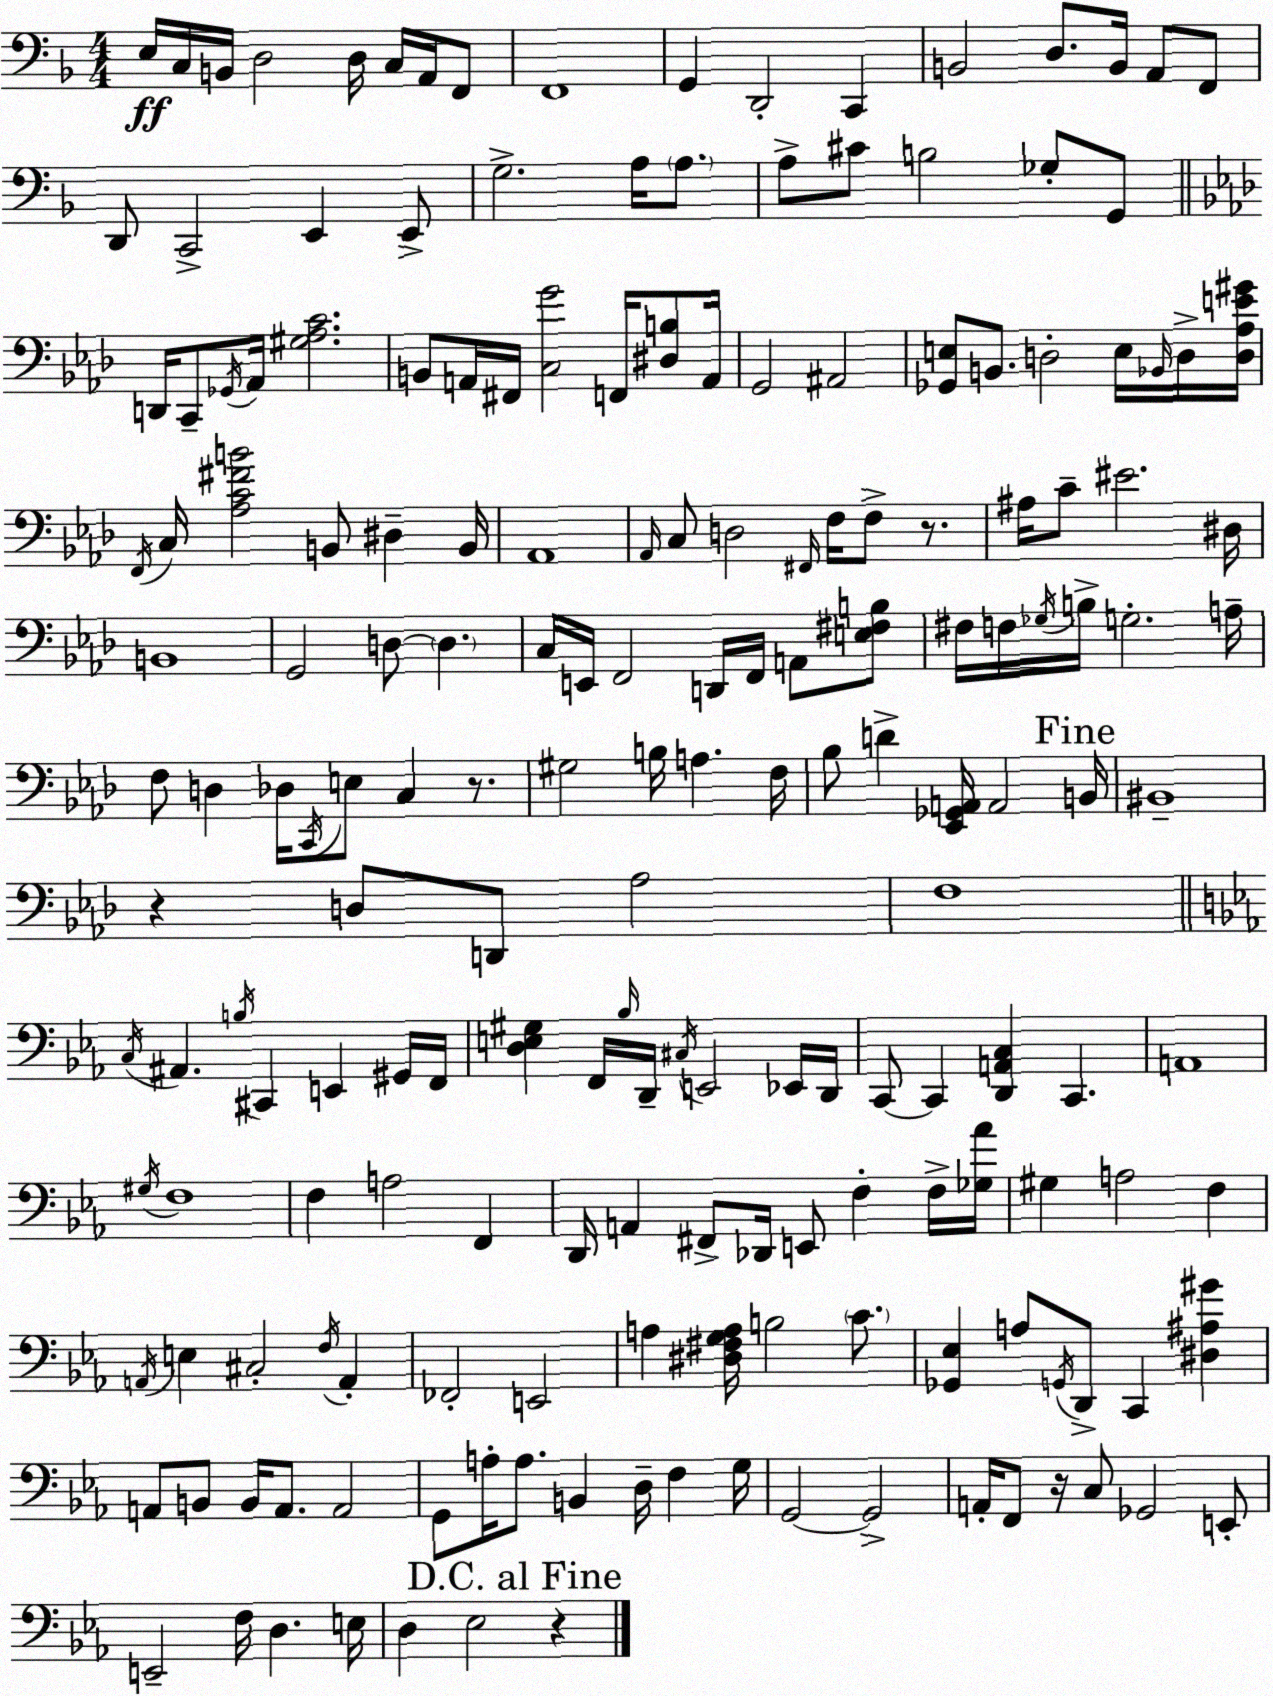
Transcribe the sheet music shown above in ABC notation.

X:1
T:
M:4/4
L:1/8
K:Dm clef=bass
!ff!E,/2 C,/2 =B,,/2 D,4 D,/2 C,/2 A,,/2 F,, | F,,8 | G,,2 .D,,4 C,,2 | =B,,4 D,3/2 =B,,/2 A,, F,, |
D,, !accent!C,,4 E,,2 !accent!E,, | !accent!G,6 A,/2 A,3/2 | !accent!A, ^C =B,4 ._G, =G,, ||
K:Ab clef=bass
=D,,/2 !tenuto!C,, {/_G,,/2} A,,/2 [^G,A,C]6 | =B,, =A,,/2 ^F,,/2 [C,G]4 =F,,/2 [^D,=B,] =A,,/2 | G,,4 ^A,,4 | [_G,,=E,] =B,,3/2 .=D,4 =E,/2 {_B,,/2} !accent!=D,/2 [=D,A,=E^G]/2 |
{/F,,/2} C,/2 [A,C^F=B]4 =B,, !tenuto!^D,2 =B,,/2 | A,,8 | {A,,/2} C, =D,4 {^F,,/2} =F,/2 !accent!=F, z3/2 | ^A,/2 !tenuto!C ^E6 ^D,/2 |
=B,,8 | G,,4 =D,- =D,3 | C,/2 =E,,/2 F,,4 =D,,/2 F,,/2 =A,, [=E,^F,=B,] | ^F,/2 =F,/2 {/_G,/2} !accent!=B,/2 .=G,6 !tenuto!=A,/2 |
F, =D,2 _D,/2 {/C,,/2} =E, C,2 z3/2 | ^G,4 =B,/2 =A,3 F,/2 | B, !accent!=D2 [E,,_G,,=A,,]/2 =A,,4 =B,,/2 "^Fine"| !tenuto!^B,,8 |
z2 =D, =D,, A,4 | F,8 ||
K:Cm clef=bass
{/C,/2} ^A,,3 {/=B,/2} ^C,,2 =E,,2 ^G,,/2 F,,/2 | [D,=E,^G,]2 F,,/2 {B,/2} !tenuto!D,,/2 {/^C,/2} =E,,4 _E,,/2 D,,/2 | C,,- C,,2 [D,,=A,,C,]2 C,,3 | =A,,8 |
{/^G,/2} F,8 | F,2 =A,4 F,,2 | D,,/2 =A,,2 !accent!^F,, _D,,/2 =E,, .=F,2 !accent!=F,/2 [_G,_A]/2 | ^G,2 =A,4 F,2 |
{/=A,,/2} =E,2 .^C,4 {/F,/2} .=A,,2 | ._F,,4 =E,,4 | =A,2 [^D,^F,G,=A,]/2 =B,4 C3/2 | [_G,,E,]2 =A, {/=G,,/2} !accent!D,, C,,2 [^D,^A,^G]2 |
=A,, =B,, =B,,/2 =A,,3/2 =A,,4 | G,, .=A,/2 =A,3/2 =B,,2 !tenuto!D,/2 F,2 G,/2 | G,,4- !accent!G,,4 | .=A,,/2 F,, z/2 C, _G,,4 .=E,, |
!tenuto!=E,,4 F,/2 D,3 =E,/2 | D,2 E,4 z2 "^D.C. al Fine"|]